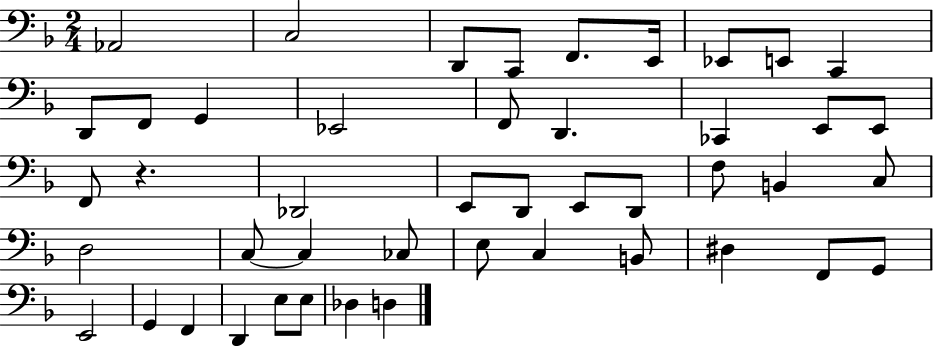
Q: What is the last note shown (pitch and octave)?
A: D3